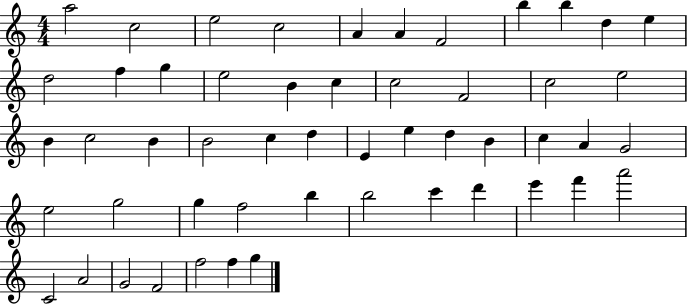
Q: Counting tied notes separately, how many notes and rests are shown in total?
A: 52